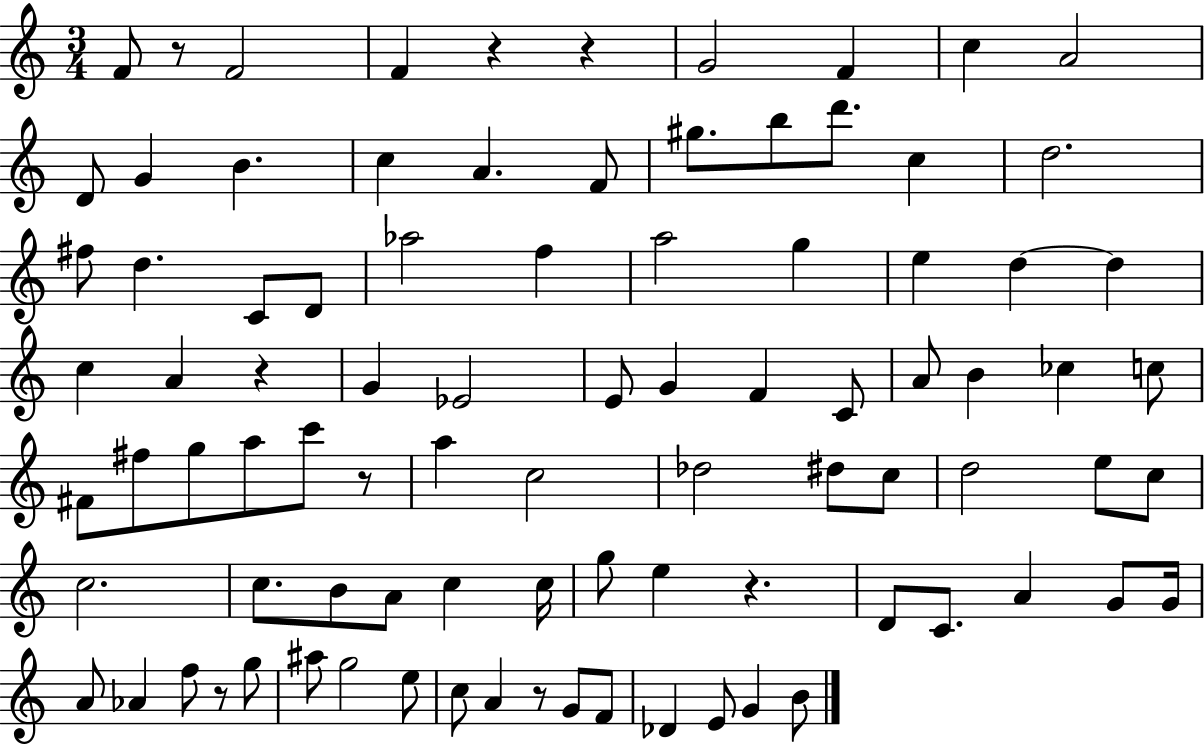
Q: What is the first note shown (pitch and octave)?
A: F4